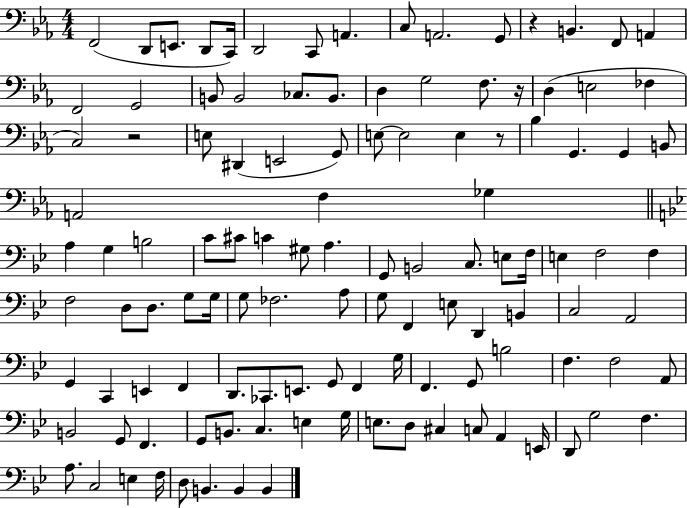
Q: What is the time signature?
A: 4/4